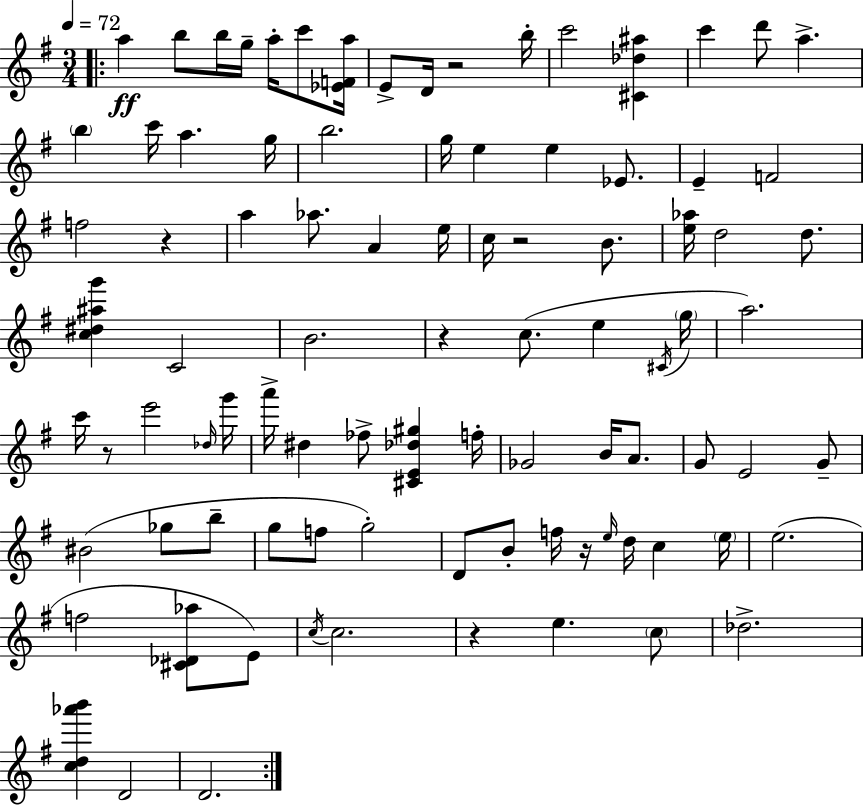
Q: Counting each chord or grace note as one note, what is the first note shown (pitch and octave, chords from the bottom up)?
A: A5